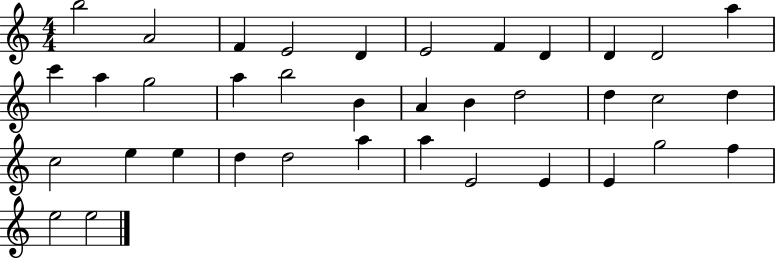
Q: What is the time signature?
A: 4/4